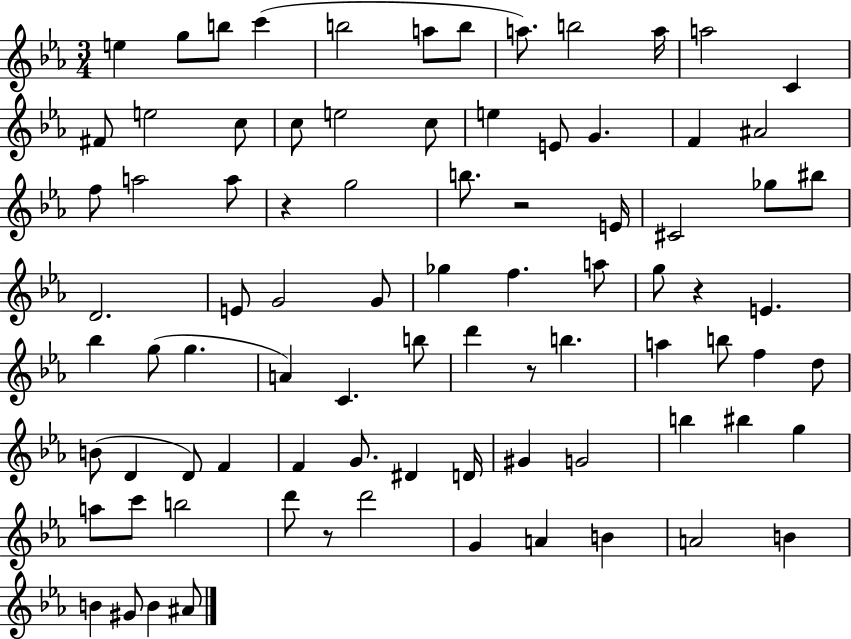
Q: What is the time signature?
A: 3/4